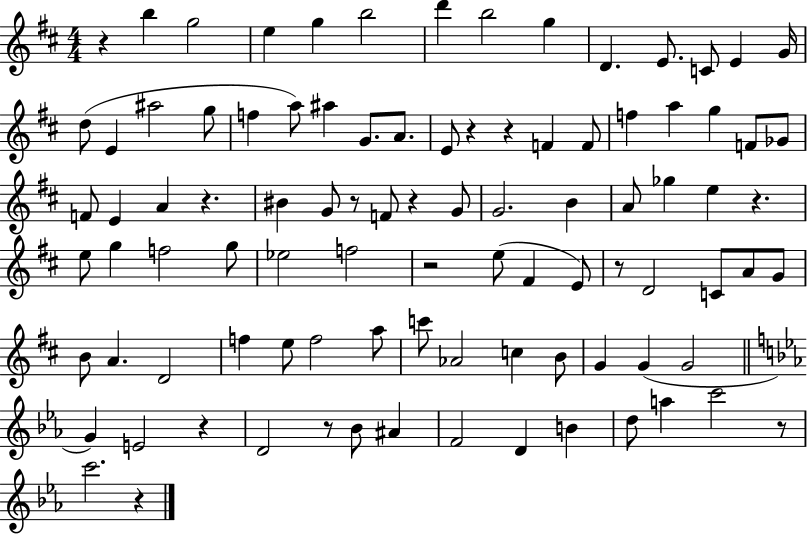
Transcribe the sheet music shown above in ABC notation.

X:1
T:
M:4/4
L:1/8
K:D
z2 b2 g4 | e2 g2 b4 | d'2 b4 g2 | D3 E3/2 =C E2 G/2 |
(d E2 ^a4 g | =f2 a) ^a2 G3/2 =A3/2 | E z2 z2 =F2 =F | =f2 a2 g2 =F _G |
=F E2 A2 z3 | ^B2 G z =F z2 G | G6 B2 | A _g2 e2 z3 |
e g2 =f4 g | _e4 =f4 | z4 (e F2 E) | z D4 =C A G |
B A3 D4 | =f2 e =f4 a | =c' _A4 =c2 B | G2 (G2 G4 ||
K:Cm
G2) =E4 z2 | D4 z B ^A2 | F4 D2 =B2 | d =a2 c'4 z |
c'6 z2 |]